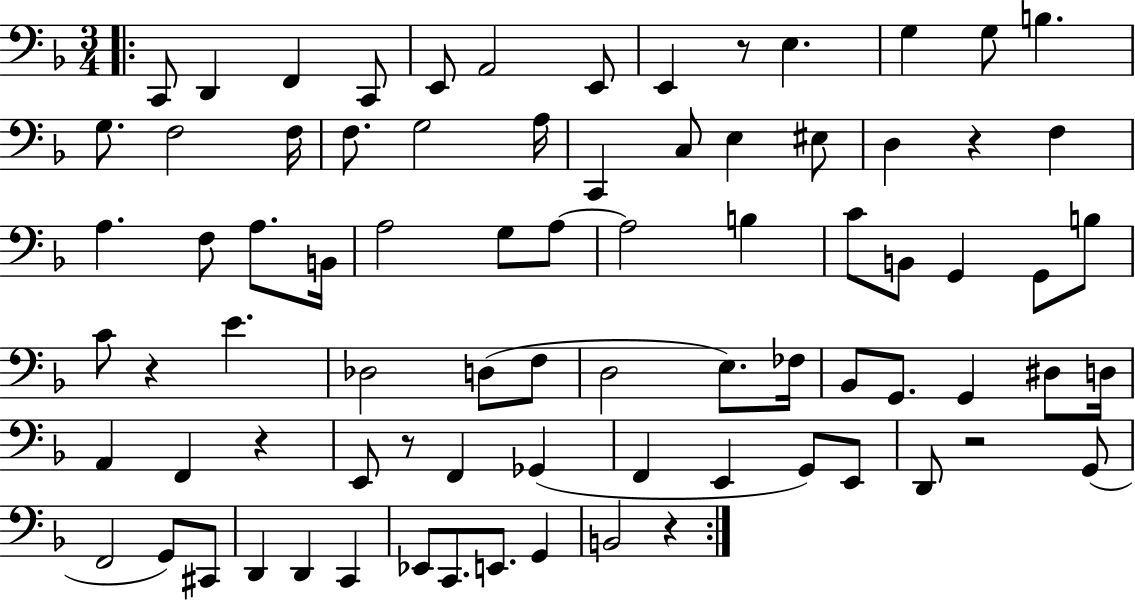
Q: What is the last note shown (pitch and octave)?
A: B2